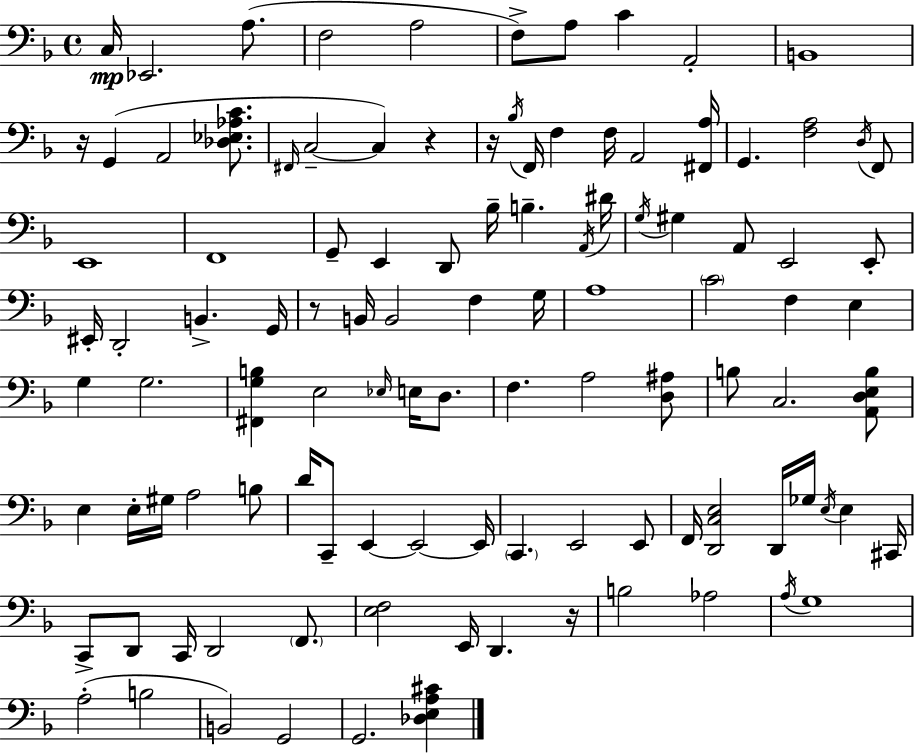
{
  \clef bass
  \time 4/4
  \defaultTimeSignature
  \key f \major
  c16\mp ees,2. a8.( | f2 a2 | f8->) a8 c'4 a,2-. | b,1 | \break r16 g,4( a,2 <des ees aes c'>8. | \grace { fis,16 } c2--~ c4) r4 | r16 \acciaccatura { bes16 } f,16 f4 f16 a,2 <fis, a>16 | g,4. <f a>2 \acciaccatura { d16 } f,8 | \break e,1 | f,1 | g,8-- e,4 d,8 bes16-- b4.-- \acciaccatura { a,16 } dis'16 | \acciaccatura { g16 } gis4 a,8 e,2 e,8-. | \break eis,16-. d,2-. b,4.-> g,16 | r8 b,16 b,2 f4 g16 | a1 | \parenthesize c'2 f4 e4 | \break g4 g2. | <fis, g b>4 e2 \grace { ees16 } e16 d8. | f4. a2 <d ais>8 | b8 c2. <a, d e b>8 | \break e4 e16-. gis16 a2 b8 | d'16 c,8-- e,4~ e,2~ e,16 | \parenthesize c,4. e,2 e,8 | f,16 <d, c e>2 d,16 ges16 \acciaccatura { e16 } e4 cis,16 | \break c,8-> d,8 c,16 d,2 \parenthesize f,8. | <e f>2 e,16 d,4. r16 | b2 aes2 | \acciaccatura { a16 } g1 | \break a2-.( b2 | b,2) g,2 | g,2. <des e a cis'>4 | \bar "|."
}